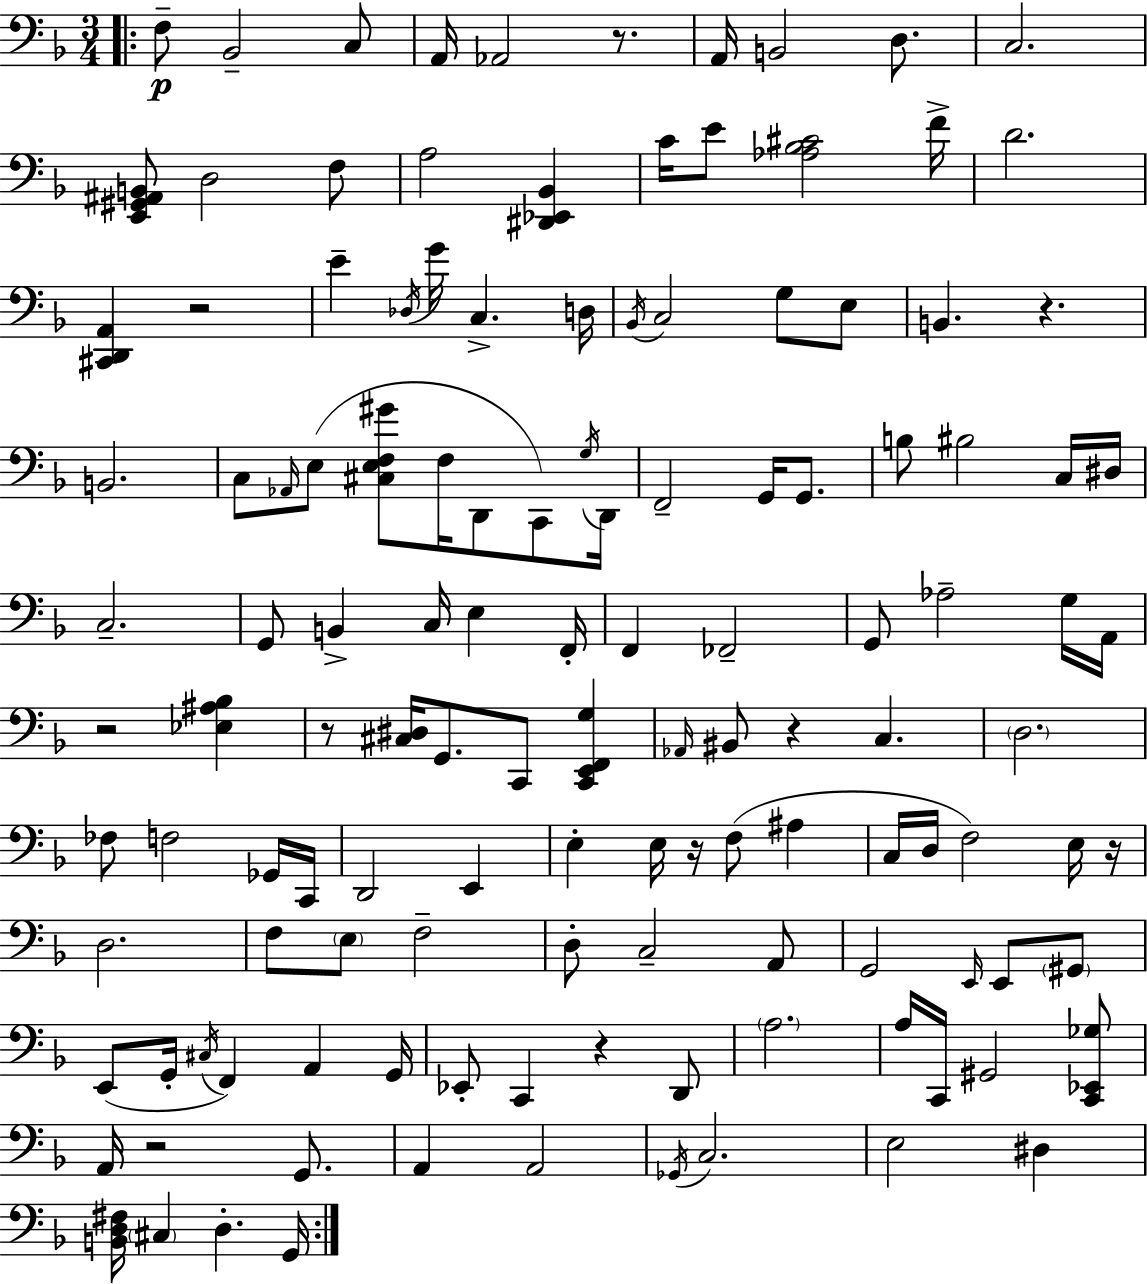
{
  \clef bass
  \numericTimeSignature
  \time 3/4
  \key f \major
  \repeat volta 2 { \bar ".|:" f8--\p bes,2-- c8 | a,16 aes,2 r8. | a,16 b,2 d8. | c2. | \break <e, gis, ais, b,>8 d2 f8 | a2 <dis, ees, bes,>4 | c'16 e'8 <aes bes cis'>2 f'16-> | d'2. | \break <cis, d, a,>4 r2 | e'4-- \acciaccatura { des16 } g'16 c4.-> d16 | \acciaccatura { bes,16 } c2 g8 e8 | b,4. r4. | \break b,2. | c8 \grace { aes,16 } e8( <cis e f gis'>8 f16 d,8 c,8) \acciaccatura { g16 } d,16 | f,2-- g,16 g,8. | b8 bis2 c16 dis16 | \break c2.-- | g,8 b,4-> c16 e4 f,16-. | f,4 fes,2-- | g,8 aes2-- g16 a,16 | \break r2 <ees ais bes>4 | r8 <cis dis>16 g,8. c,8 <c, e, f, g>4 | \grace { aes,16 } bis,8 r4 c4. | \parenthesize d2. | \break fes8 f2 ges,16 c,16 | d,2 e,4 | e4-. e16 r16 f8( ais4 | c16 d16 f2) e16 r16 | \break d2. | f8 \parenthesize e8 f2-- | d8-. c2-- a,8 | g,2 \grace { e,16 } e,8 \parenthesize gis,8 | \break e,8( g,16-. \acciaccatura { cis16 } f,4) a,4 g,16 | ees,8-. c,4 r4 d,8 | \parenthesize a2. | a16 c,16 gis,2 <c, ees, ges>8 | \break a,16 r2 g,8. | a,4 a,2 | \acciaccatura { ges,16 } c2. | e2 dis4 | \break <b, d fis>16 \parenthesize cis4 d4.-. g,16 | }
}